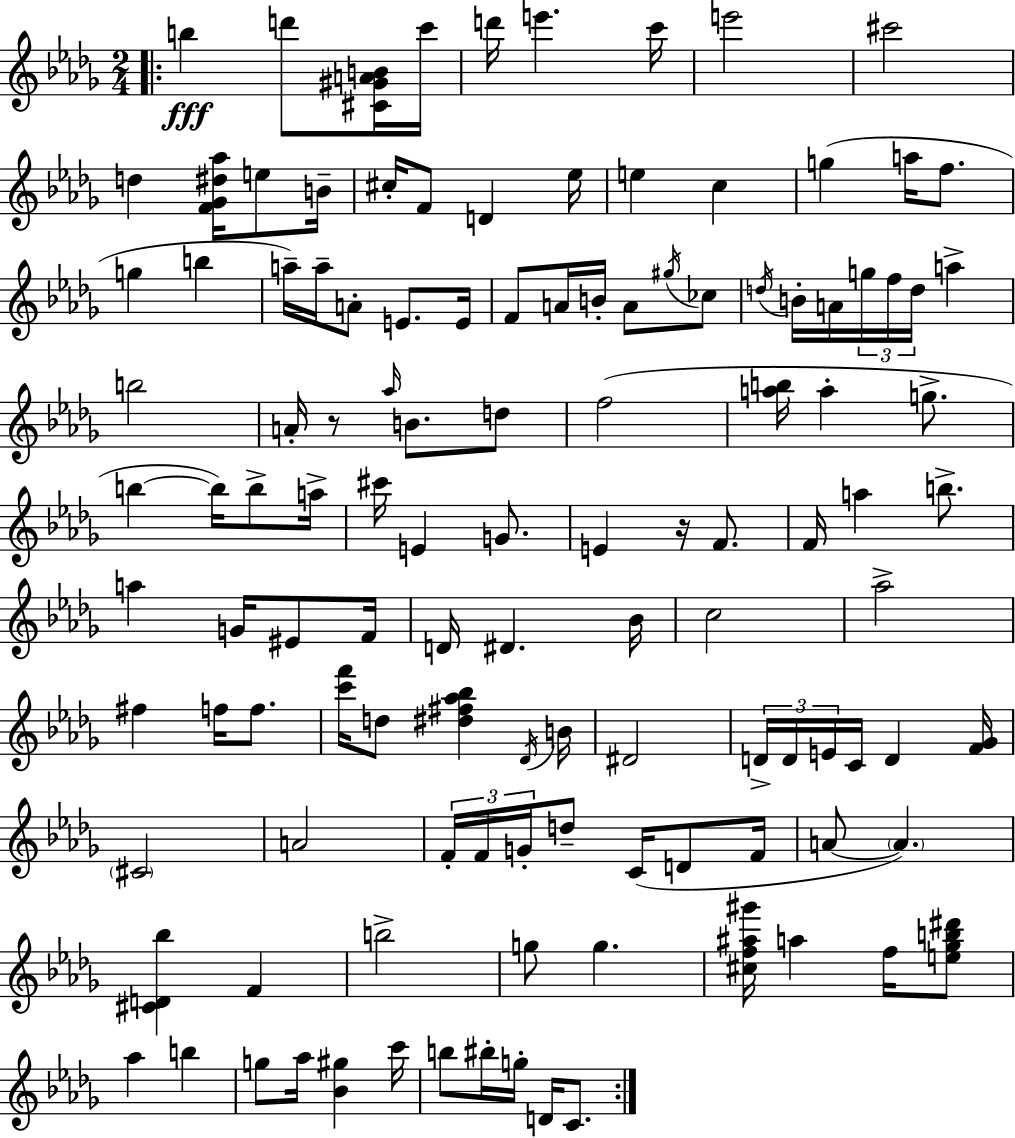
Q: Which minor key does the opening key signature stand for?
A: Bb minor